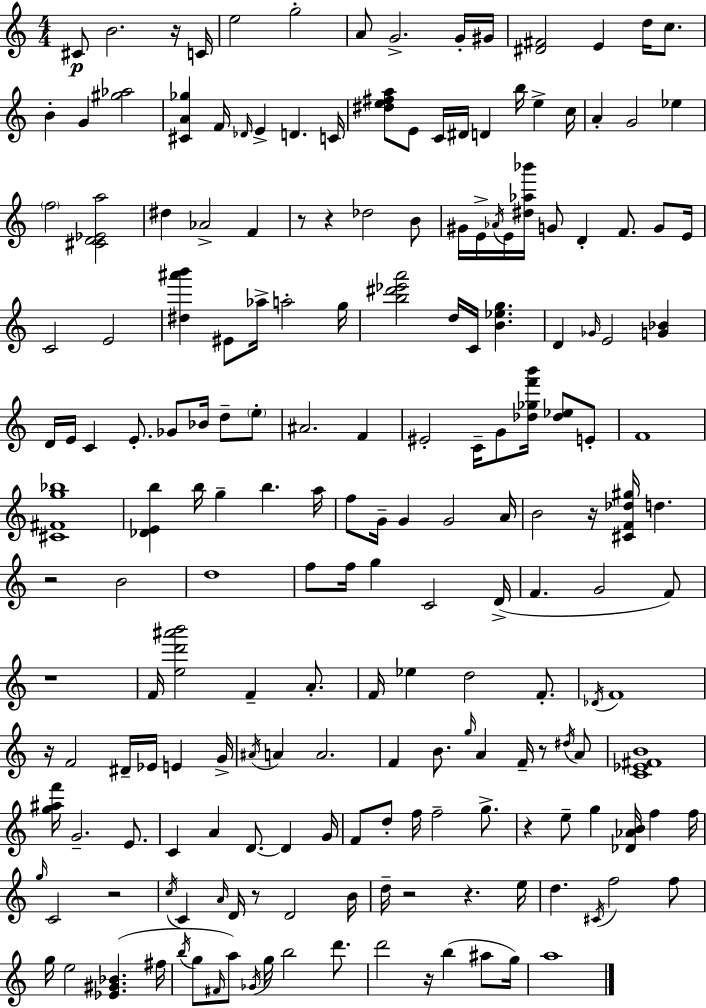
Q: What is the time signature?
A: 4/4